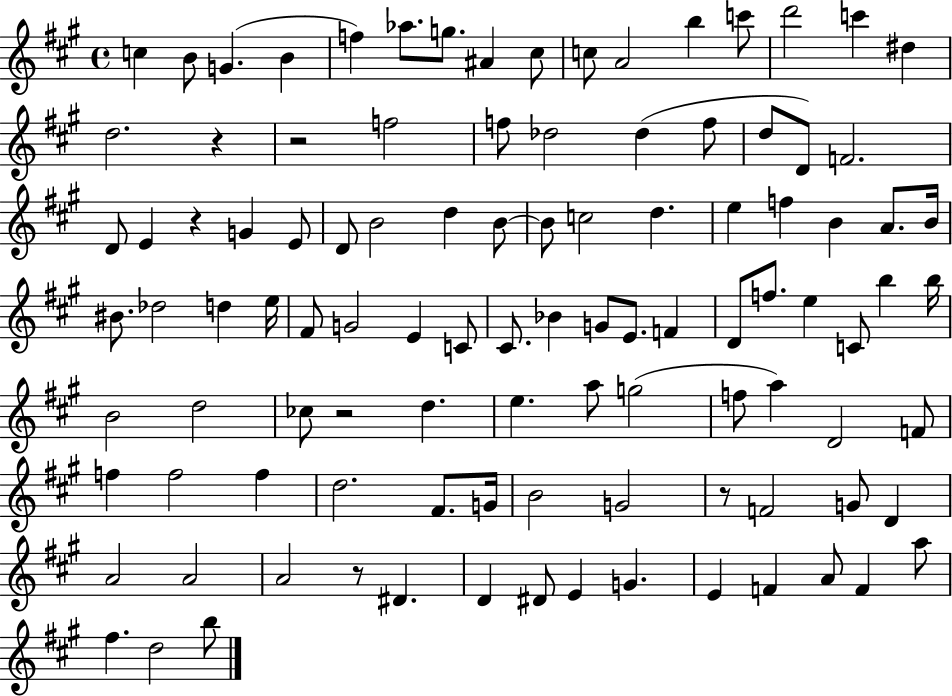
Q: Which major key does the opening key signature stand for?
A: A major